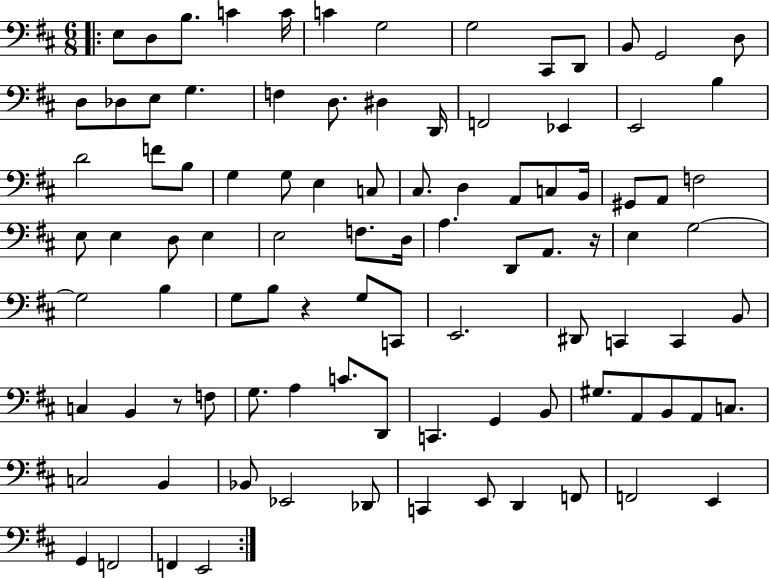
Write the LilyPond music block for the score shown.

{
  \clef bass
  \numericTimeSignature
  \time 6/8
  \key d \major
  \repeat volta 2 { \bar ".|:" e8 d8 b8. c'4 c'16 | c'4 g2 | g2 cis,8 d,8 | b,8 g,2 d8 | \break d8 des8 e8 g4. | f4 d8. dis4 d,16 | f,2 ees,4 | e,2 b4 | \break d'2 f'8 b8 | g4 g8 e4 c8 | cis8. d4 a,8 c8 b,16 | gis,8 a,8 f2 | \break e8 e4 d8 e4 | e2 f8. d16 | a4. d,8 a,8. r16 | e4 g2~ | \break g2 b4 | g8 b8 r4 g8 c,8 | e,2. | dis,8 c,4 c,4 b,8 | \break c4 b,4 r8 f8 | g8. a4 c'8. d,8 | c,4. g,4 b,8 | gis8. a,8 b,8 a,8 c8. | \break c2 b,4 | bes,8 ees,2 des,8 | c,4 e,8 d,4 f,8 | f,2 e,4 | \break g,4 f,2 | f,4 e,2 | }
}